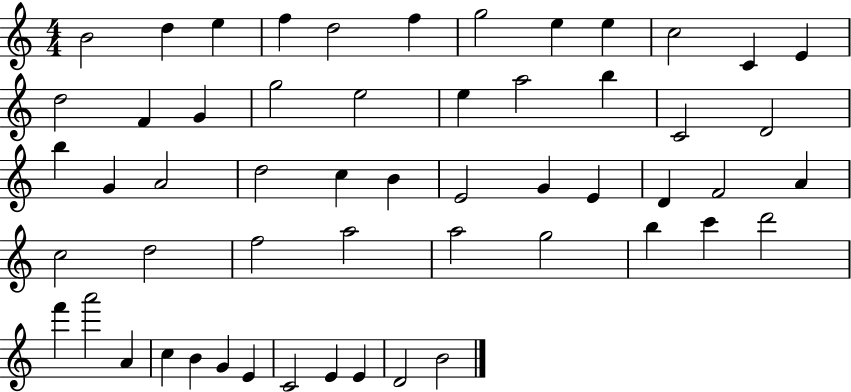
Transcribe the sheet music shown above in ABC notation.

X:1
T:
M:4/4
L:1/8
K:C
B4 d2 e2 | f2 d4 f2 | g4 e2 e2 | c4 C2 E2 |
d4 F2 G2 | g4 e4 | e2 a4 b2 | C4 D4 |
b2 G2 A4 | d4 c2 B2 | E4 G2 E2 | D2 F4 A2 |
c4 d4 | f4 a4 | a4 g4 | b2 c'2 d'4 |
f'2 a'4 A2 | c2 B2 G2 E2 | C4 E2 E2 | D4 B4 |]